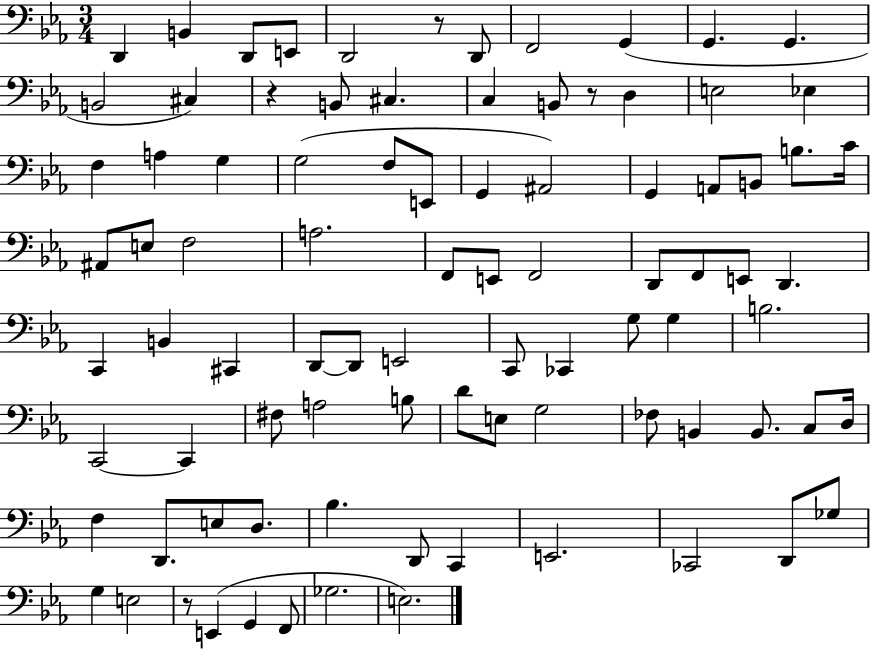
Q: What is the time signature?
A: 3/4